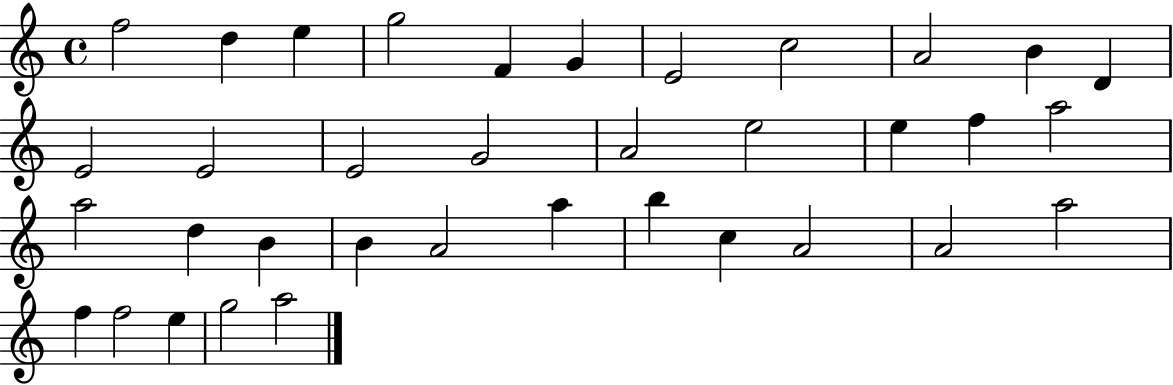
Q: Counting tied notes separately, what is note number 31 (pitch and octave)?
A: A5